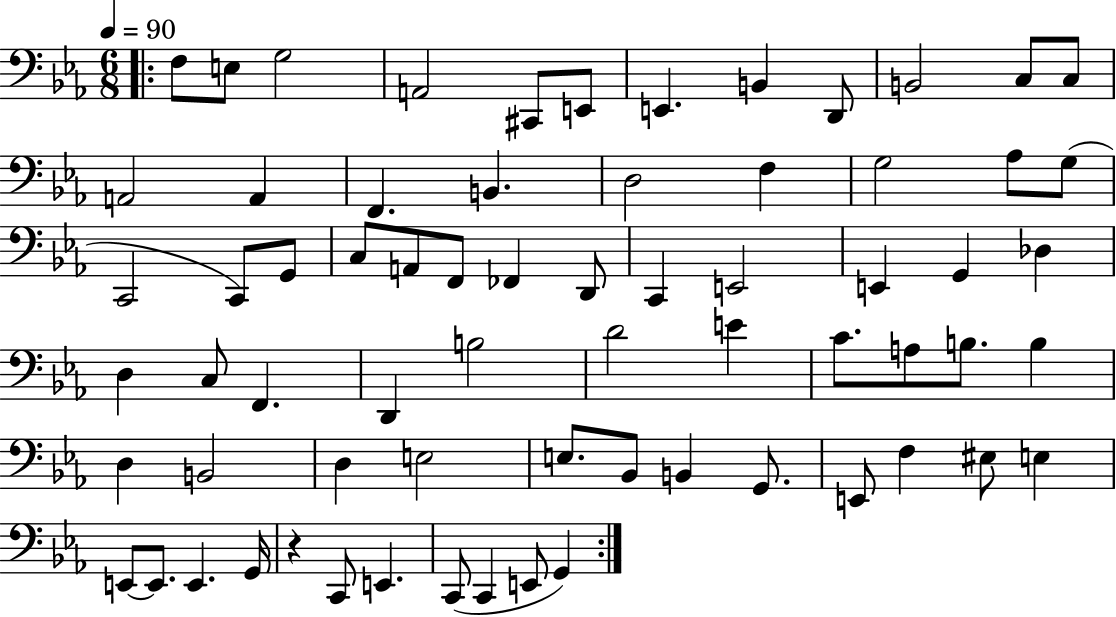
F3/e E3/e G3/h A2/h C#2/e E2/e E2/q. B2/q D2/e B2/h C3/e C3/e A2/h A2/q F2/q. B2/q. D3/h F3/q G3/h Ab3/e G3/e C2/h C2/e G2/e C3/e A2/e F2/e Fb2/q D2/e C2/q E2/h E2/q G2/q Db3/q D3/q C3/e F2/q. D2/q B3/h D4/h E4/q C4/e. A3/e B3/e. B3/q D3/q B2/h D3/q E3/h E3/e. Bb2/e B2/q G2/e. E2/e F3/q E#3/e E3/q E2/e E2/e. E2/q. G2/s R/q C2/e E2/q. C2/e C2/q E2/e G2/q